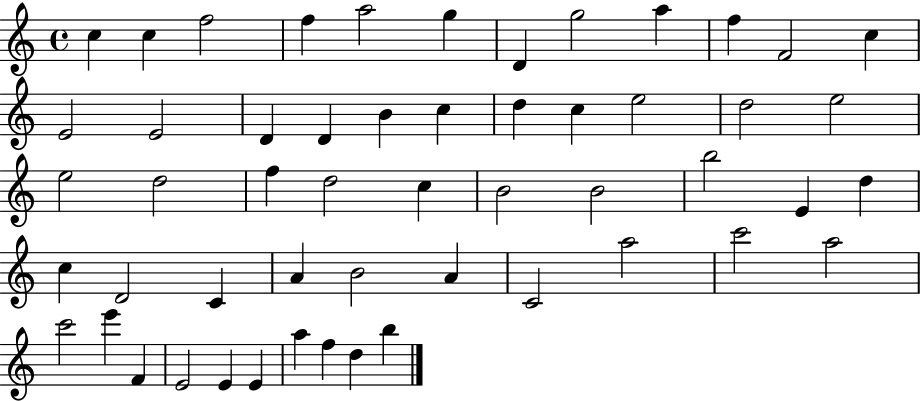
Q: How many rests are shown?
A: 0